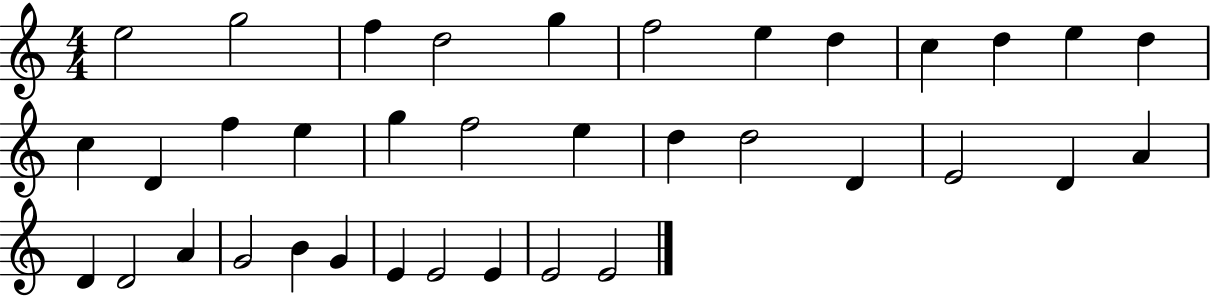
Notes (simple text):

E5/h G5/h F5/q D5/h G5/q F5/h E5/q D5/q C5/q D5/q E5/q D5/q C5/q D4/q F5/q E5/q G5/q F5/h E5/q D5/q D5/h D4/q E4/h D4/q A4/q D4/q D4/h A4/q G4/h B4/q G4/q E4/q E4/h E4/q E4/h E4/h